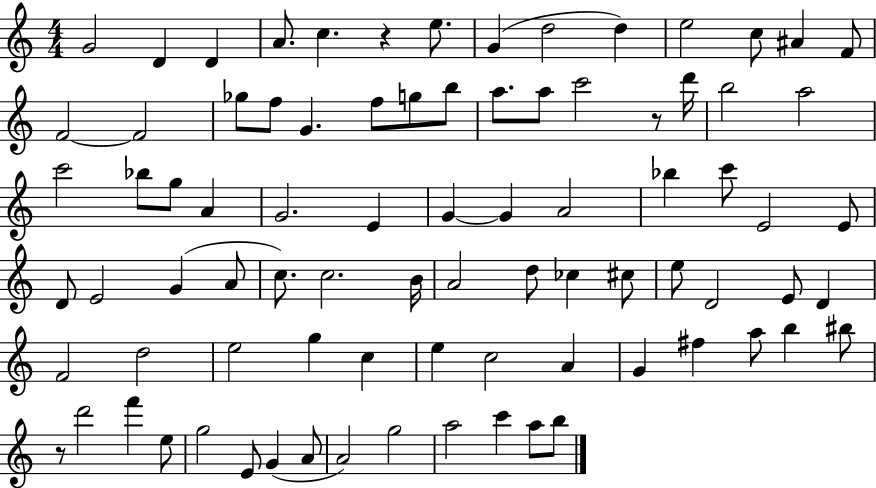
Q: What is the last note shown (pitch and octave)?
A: B5